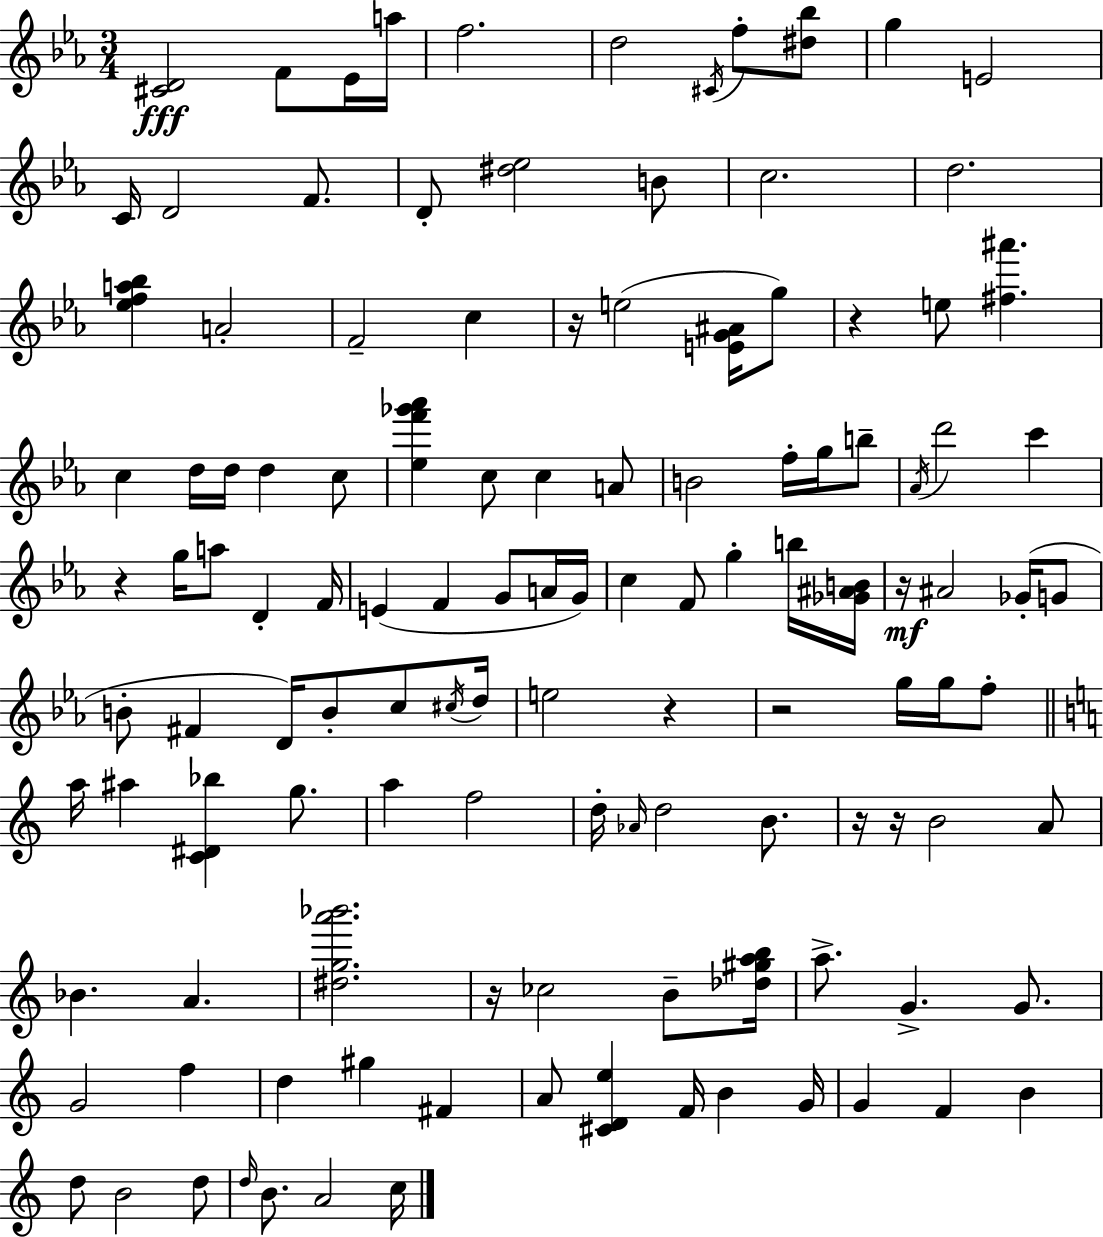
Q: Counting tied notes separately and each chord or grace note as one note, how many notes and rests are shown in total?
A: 122